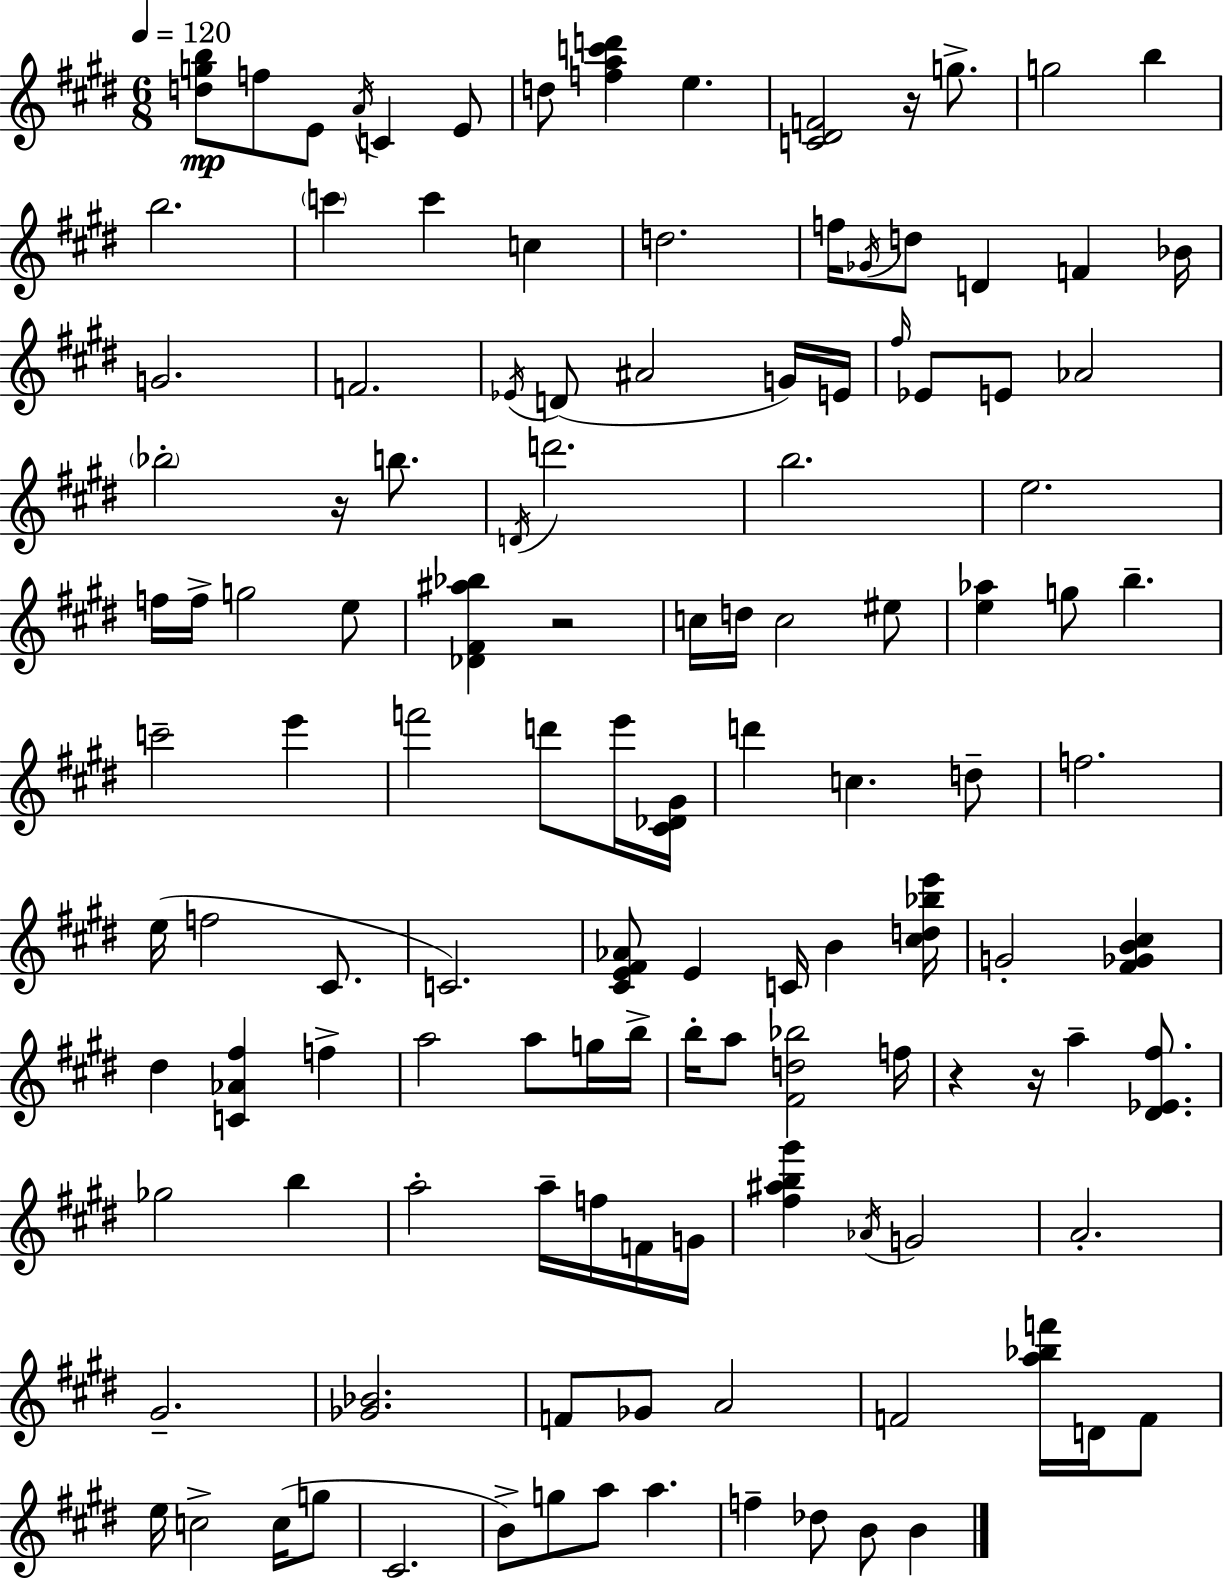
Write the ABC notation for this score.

X:1
T:
M:6/8
L:1/8
Q:1/4=120
K:E
!mp![=d=gb] =f E {/A/2} =C2 E | =d [=fa=c'=d']2 e3 | [=CD=F]4 z/2 !accent!=g3/2 | =g4 b2 |
b6 | =c'2 =c'2 =c2 | =d6 | =f/2 {/_G/2} =d =D2 =F2 _B/2 |
=G6 | =F6 | {/_E/2} (=D ^A4 =G/2) =E/2 | {f/2} _E =E _A4 |
._b4 z/2 =b3/2 | {/=D/2} =d'6 | b6 | e6 |
=f/2 !accent!=f/2 =g4 e | [_DF^a_b]2 z4 | =c/2 =d/2 =c4 ^e | [e_a]2 =g !tenuto!b3 |
!tenuto!=c'4 e'2 | =f'4 =d' e'/2 [C_DG]/2 | =d'2 =c3 !tenuto!=d | =f6 |
(e/2 =f4 C3/2 | =C6) | [CEF_A] E2 =C/2 B2 [^c=d_be']/2 | .=G4 [F_GBc]2 |
d2 [=C_Af]2 !accent!=f2 | a4 a =g/2 !accent!b/2 | .b/2 a [F=d_b]4 =f/2 | z2 z/2 !tenuto!a2 [D_Ef]3/2 |
_g4 b2 | .a4 !tenuto!a/2 =f/2 =F/2 =G/2 | [f^abg']2 {/_A/2} =G4 | .A6 |
!tenuto!G6 | [_G_B]6 | =F _G A4 | =F4 [a_b=f']/2 =D/2 =F |
e/2 !accent!=c4 (=c/2 =g | C6 | !accent!B) =g a a3 | !tenuto!=f2 _d B B2 |]